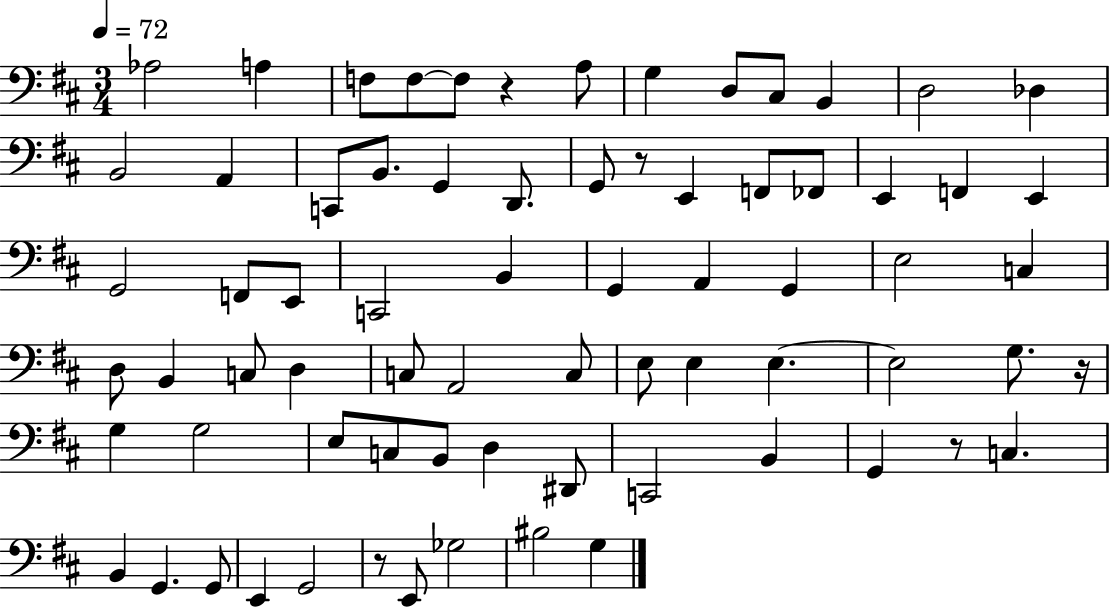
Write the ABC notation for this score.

X:1
T:
M:3/4
L:1/8
Q:1/4=72
K:D clef=bass
_A,4 =A,2 | =F, =F,- =F, z2 A, | G,2 D, C, B,,2 | D,4 _D,2 |
B,,4 A,,2 | =C,, B,,3/2 G,,2 D,,3/2 | G,, z E,,2 =F,, _F,, | E,,2 =F,,2 E,,2 |
G,,4 =F,, E,, | =C,,4 B,,2 | G,,2 A,,2 G,,2 | E,4 =C,2 |
D, B,,2 =C, D,2 | =C, A,,4 =C, | E, E,2 E,3- | E,4 G,3/2 z/2 |
G,2 G,4 | E, =C, B,, D,2 ^D,, | =C,,4 B,,2 | G,,2 z =C,3 |
B,,2 G,,3 G,, | E,,2 G,,4 | z E,, _G,4 | ^B,4 G,2 |]